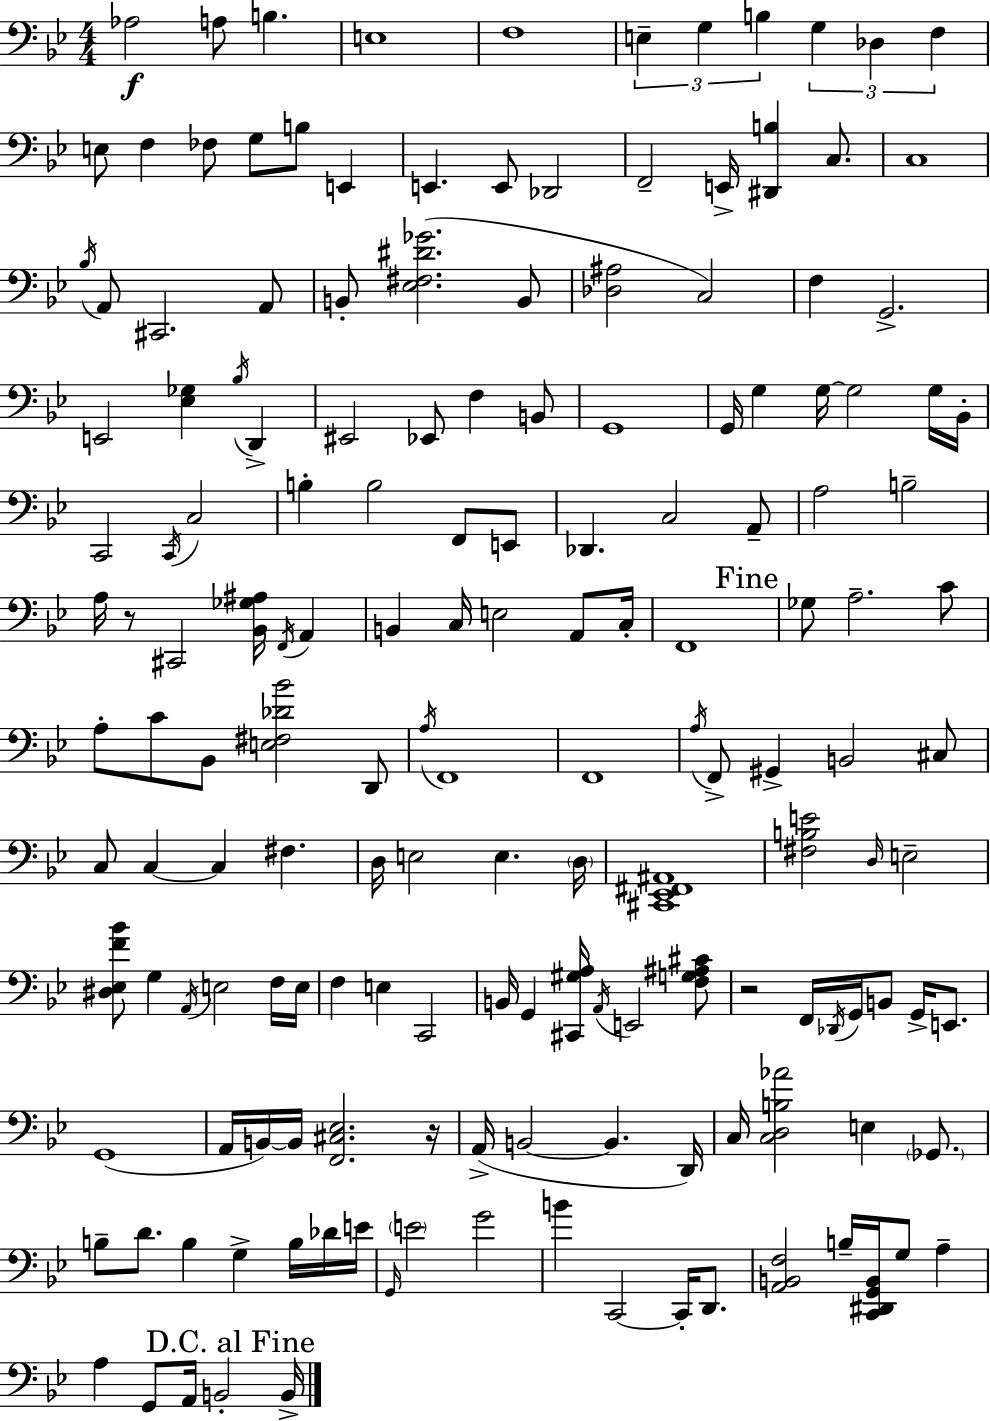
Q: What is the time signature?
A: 4/4